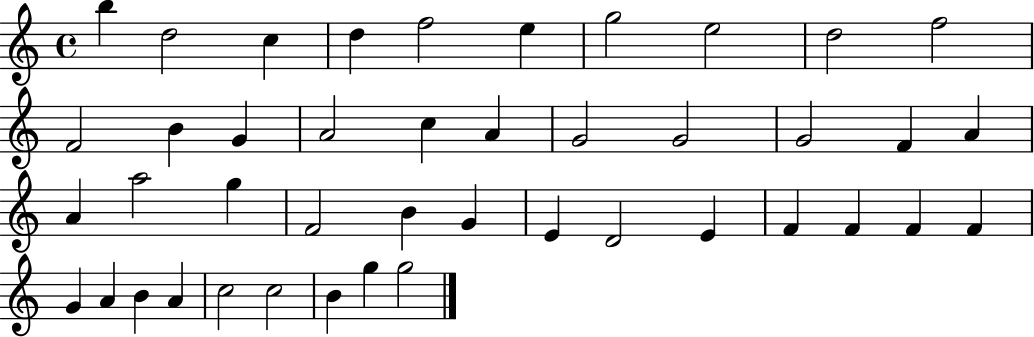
B5/q D5/h C5/q D5/q F5/h E5/q G5/h E5/h D5/h F5/h F4/h B4/q G4/q A4/h C5/q A4/q G4/h G4/h G4/h F4/q A4/q A4/q A5/h G5/q F4/h B4/q G4/q E4/q D4/h E4/q F4/q F4/q F4/q F4/q G4/q A4/q B4/q A4/q C5/h C5/h B4/q G5/q G5/h